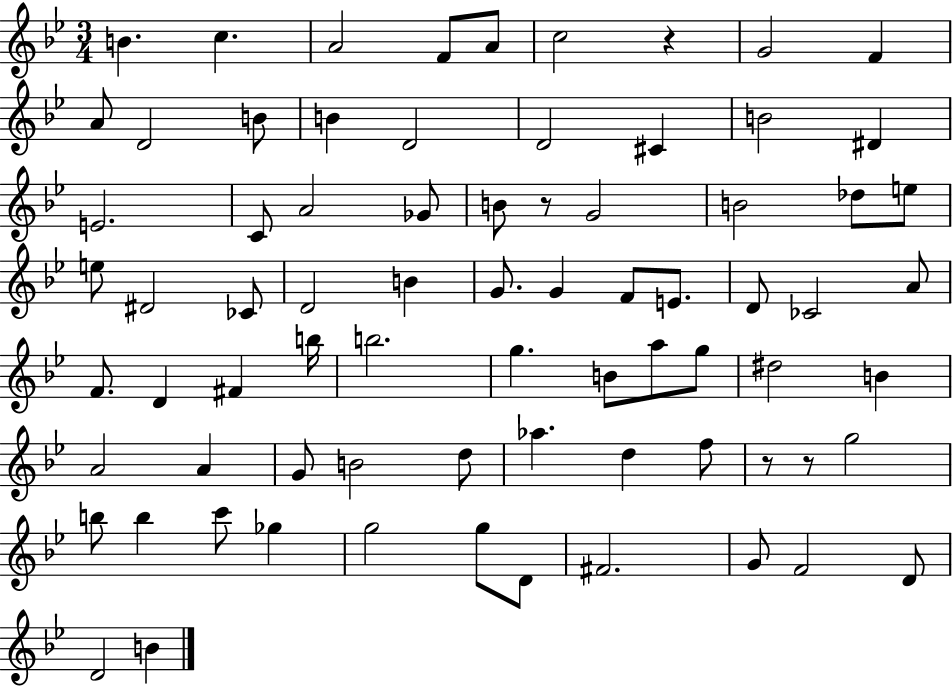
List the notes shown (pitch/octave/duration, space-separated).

B4/q. C5/q. A4/h F4/e A4/e C5/h R/q G4/h F4/q A4/e D4/h B4/e B4/q D4/h D4/h C#4/q B4/h D#4/q E4/h. C4/e A4/h Gb4/e B4/e R/e G4/h B4/h Db5/e E5/e E5/e D#4/h Cb4/e D4/h B4/q G4/e. G4/q F4/e E4/e. D4/e Cb4/h A4/e F4/e. D4/q F#4/q B5/s B5/h. G5/q. B4/e A5/e G5/e D#5/h B4/q A4/h A4/q G4/e B4/h D5/e Ab5/q. D5/q F5/e R/e R/e G5/h B5/e B5/q C6/e Gb5/q G5/h G5/e D4/e F#4/h. G4/e F4/h D4/e D4/h B4/q